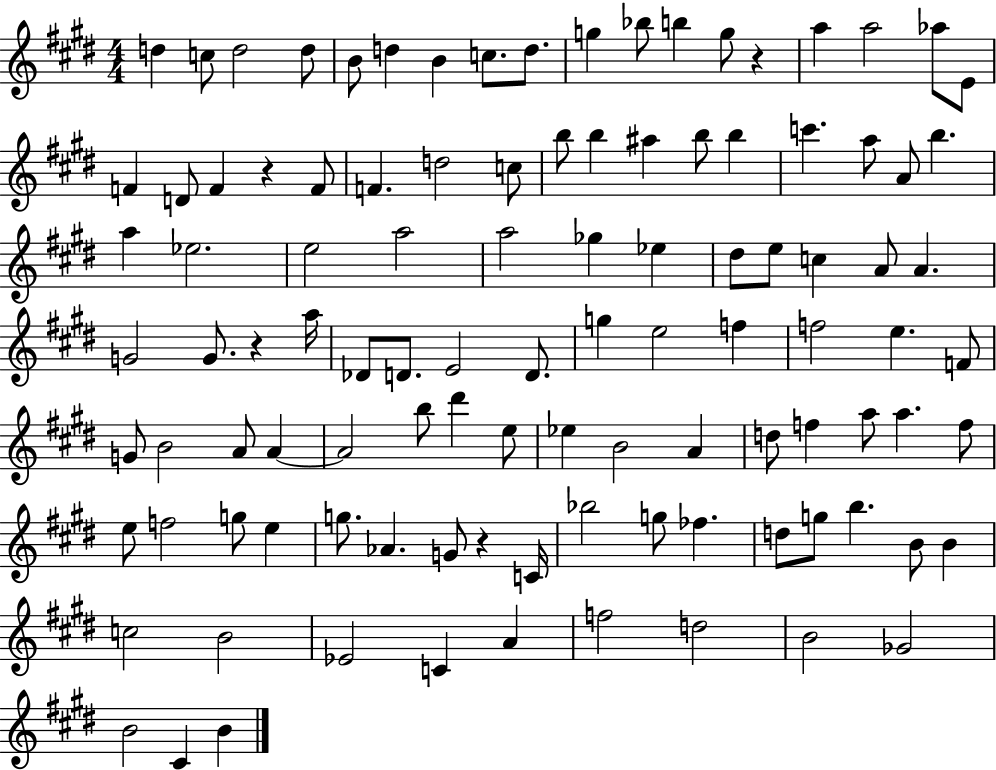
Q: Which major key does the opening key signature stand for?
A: E major